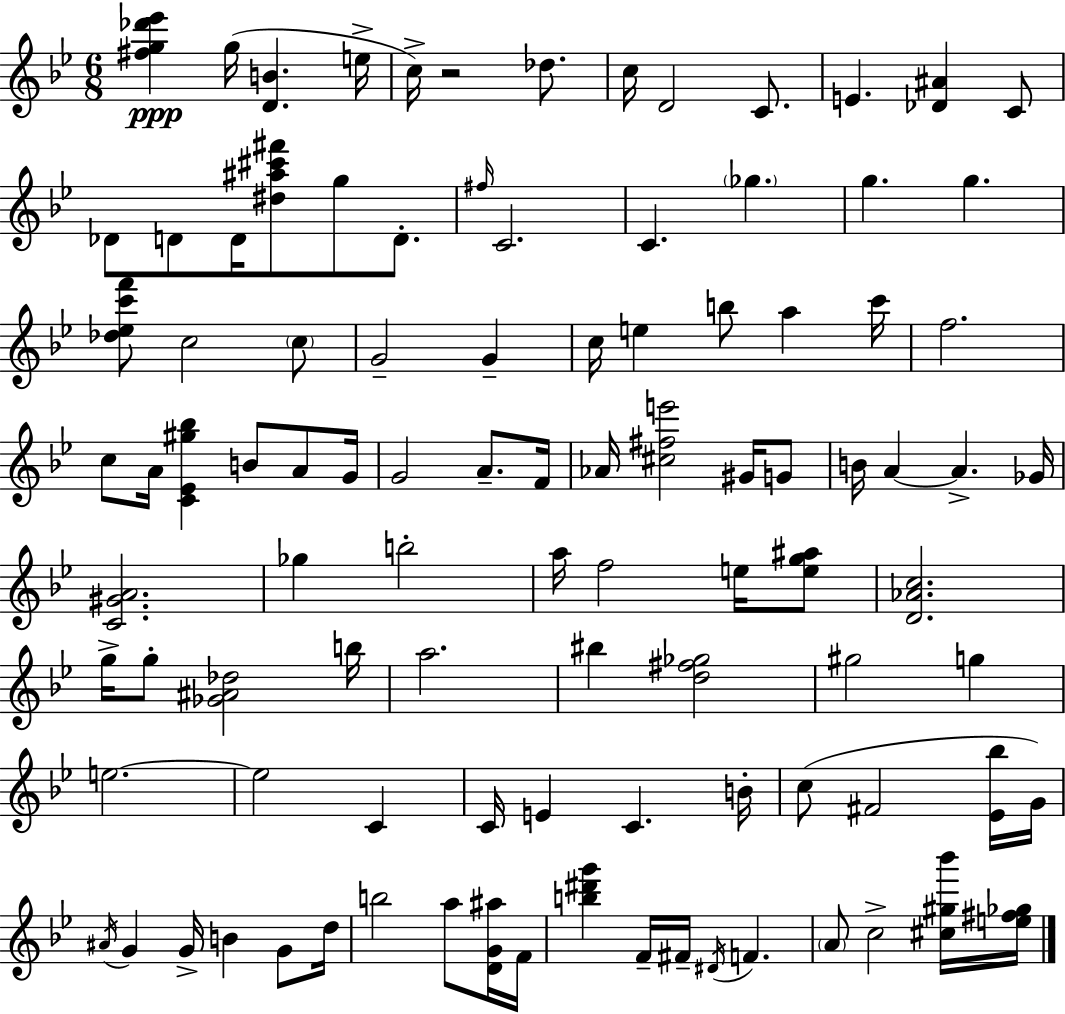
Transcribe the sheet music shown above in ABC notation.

X:1
T:
M:6/8
L:1/8
K:Bb
!ppp![^fg_d'e']2 (g/2 [=D=B]3 !accent!=e/2 | !accent!c/2) z4 _d3/2 | c/2 D4 C3/2 | =E3 [_D^A]2 C |
_D =D =D/2 [^d^a^c'^f'] g .=D3/2 | {^f/2} C6 | C3 _g3 | g3 g3 |
[_dec'f'] c4 c | !tenuto!G4 !tenuto!G2 | c/2 =e2 =b a2 c'/2 | f6 |
c A/2 [CE^gb]2 =B A =G/2 | G4 !tenuto!A3/2 F/2 | _A/2 [^c^f=e']4 ^G/2 =G | =B/2 A2- !accent!A3 _G/2 |
[C^GA]6 | _g2 .=b4 | a/2 f4 =e/2 [=eg^a] | [D_Ac]6 |
!accent!g/2 .g [_G^A_d]4 =b/2 | a6 | ^b2 [d^f_g]4 | ^g4 =g2 |
=e6- | =e4 C2 | C/2 =E2 C3 .=B/2 | (c ^F4 [Eb]/2 G/2) |
{/^A/2} G2 !accent!G/2 =B2 G d/2 | =b4 a [DG^a]/2 F/2 | [=b^d'g']2 !tenuto!F/2 !tenuto!^F/2 {/^D/2} =F3 | A !accent!c4 [^c^gb']/2 [=e^f_g]/2 |]